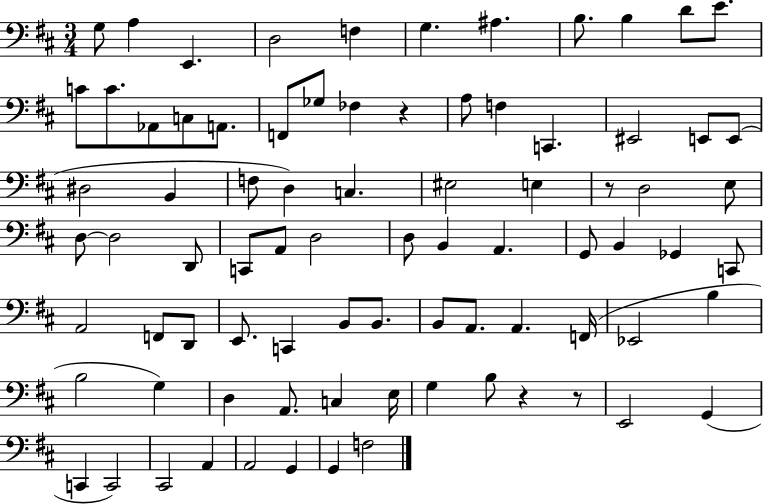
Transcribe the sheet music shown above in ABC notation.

X:1
T:
M:3/4
L:1/8
K:D clef=bass
G, A,2 E,,3 | D,4 =F,2 | G,3 ^A,3 | B,3/2 B,2 D E3/2 |
=C =C3/2 _A,, =C, =A,,3/2 | =F,, _G, _F,2 z2 | A, =F,2 =C,,3 | ^E,,4 =E,, (=E,, |
^D,4 B,,2 | =F, D,2) =C,3 | ^E,4 =E,2 | z D,4 E, |
D,- D,4 D,, | =C,, A,, D,4 | D, B,,2 A,,3 | G,, B,,2 _G,,2 =C,, |
A,,4 =F,, D,, | E,,3/2 =C,,2 B,, B,,3/2 | B,, A,,3/2 A,,3 (=F,,/2 | _E,,4 B,2 |
B,4 G,2) | D,2 A,,3/2 =C,2 E,/2 | G,2 B, z2 z | E,,4 (G,,2 |
=C,,2 =C,,4) | C,,4 A,,2 | A,,4 G,,2 | G,,2 =F,4 |]